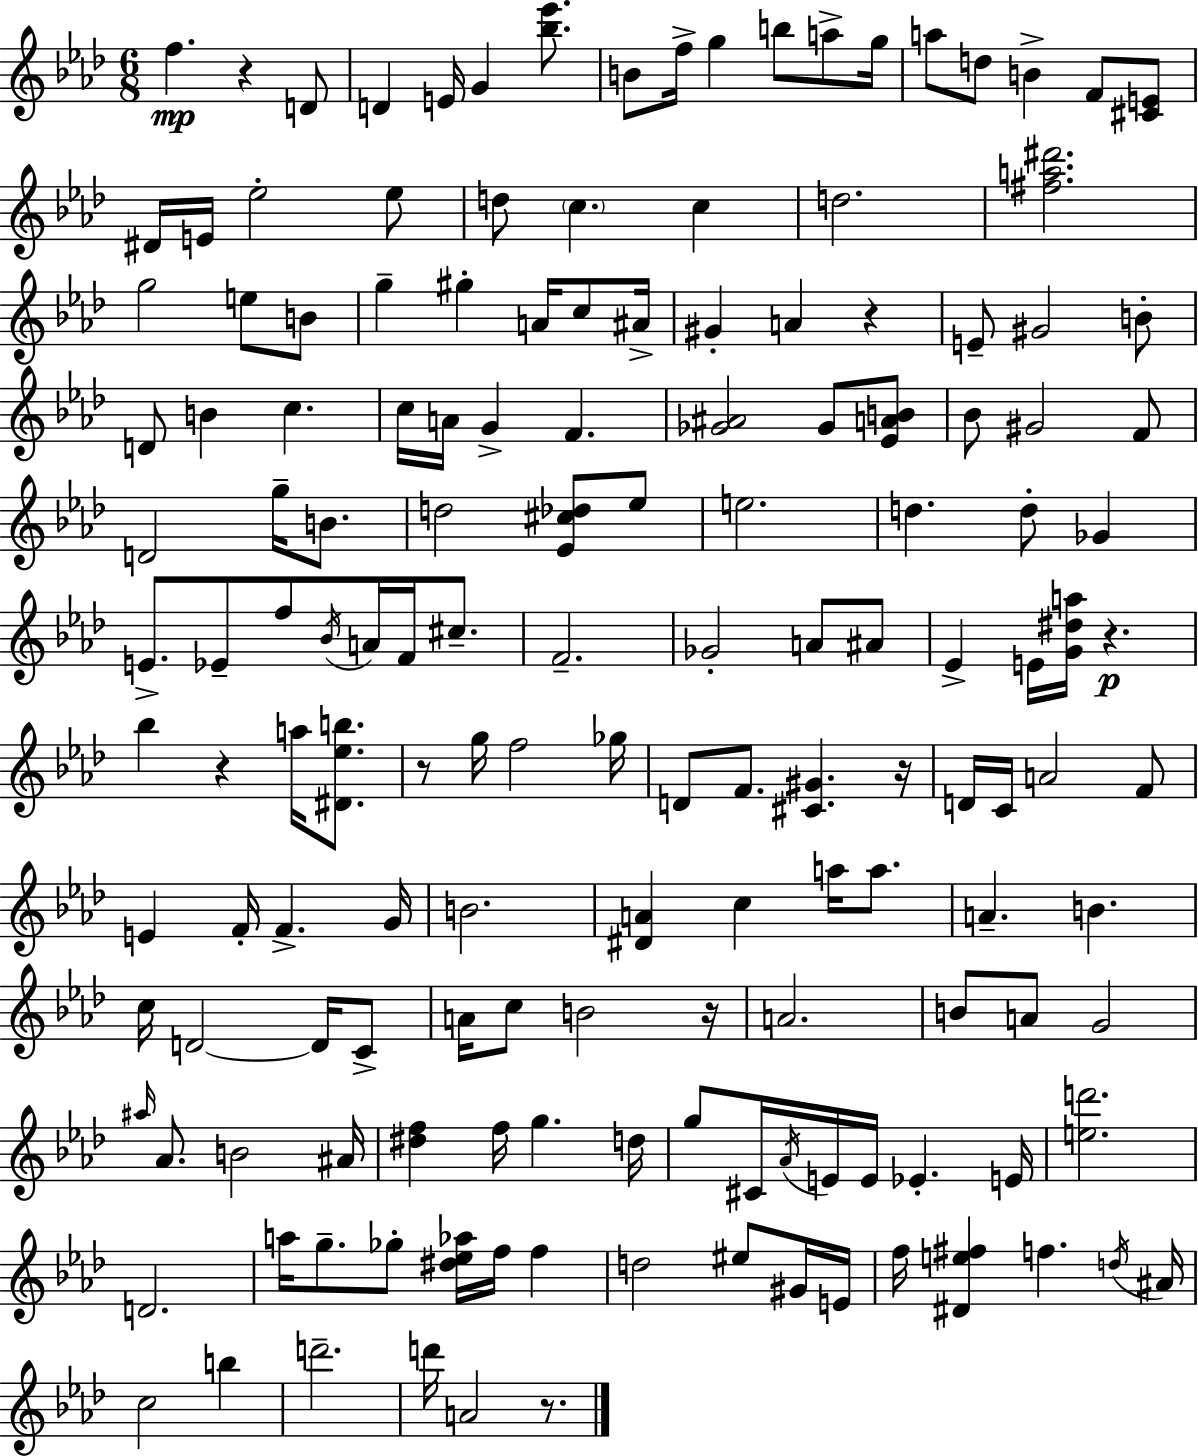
F5/q. R/q D4/e D4/q E4/s G4/q [Bb5,Eb6]/e. B4/e F5/s G5/q B5/e A5/e G5/s A5/e D5/e B4/q F4/e [C#4,E4]/e D#4/s E4/s Eb5/h Eb5/e D5/e C5/q. C5/q D5/h. [F#5,A5,D#6]/h. G5/h E5/e B4/e G5/q G#5/q A4/s C5/e A#4/s G#4/q A4/q R/q E4/e G#4/h B4/e D4/e B4/q C5/q. C5/s A4/s G4/q F4/q. [Gb4,A#4]/h Gb4/e [Eb4,A4,B4]/e Bb4/e G#4/h F4/e D4/h G5/s B4/e. D5/h [Eb4,C#5,Db5]/e Eb5/e E5/h. D5/q. D5/e Gb4/q E4/e. Eb4/e F5/e {Bb4/s} A4/s F4/s C#5/e. F4/h. Gb4/h A4/e A#4/e Eb4/q E4/s [G4,D#5,A5]/s R/q. Bb5/q R/q A5/s [D#4,Eb5,B5]/e. R/e G5/s F5/h Gb5/s D4/e F4/e. [C#4,G#4]/q. R/s D4/s C4/s A4/h F4/e E4/q F4/s F4/q. G4/s B4/h. [D#4,A4]/q C5/q A5/s A5/e. A4/q. B4/q. C5/s D4/h D4/s C4/e A4/s C5/e B4/h R/s A4/h. B4/e A4/e G4/h {A#5/s} Ab4/e. B4/h A#4/s [D#5,F5]/q F5/s G5/q. D5/s G5/e C#4/s {Ab4/s} E4/s E4/s Eb4/q. E4/s [E5,D6]/h. D4/h. A5/s G5/e. Gb5/e [D#5,Eb5,Ab5]/s F5/s F5/q D5/h E#5/e G#4/s E4/s F5/s [D#4,E5,F#5]/q F5/q. {D5/s} A#4/s C5/h B5/q D6/h. D6/s A4/h R/e.